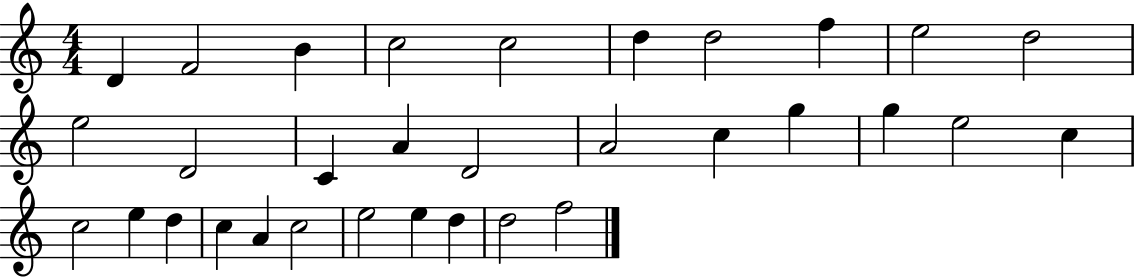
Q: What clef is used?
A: treble